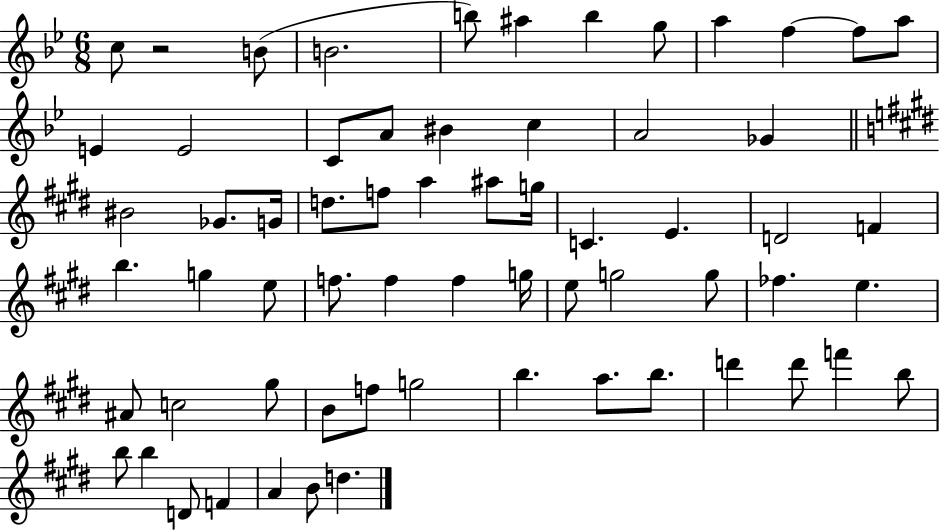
C5/e R/h B4/e B4/h. B5/e A#5/q B5/q G5/e A5/q F5/q F5/e A5/e E4/q E4/h C4/e A4/e B#4/q C5/q A4/h Gb4/q B#4/h Gb4/e. G4/s D5/e. F5/e A5/q A#5/e G5/s C4/q. E4/q. D4/h F4/q B5/q. G5/q E5/e F5/e. F5/q F5/q G5/s E5/e G5/h G5/e Fb5/q. E5/q. A#4/e C5/h G#5/e B4/e F5/e G5/h B5/q. A5/e. B5/e. D6/q D6/e F6/q B5/e B5/e B5/q D4/e F4/q A4/q B4/e D5/q.